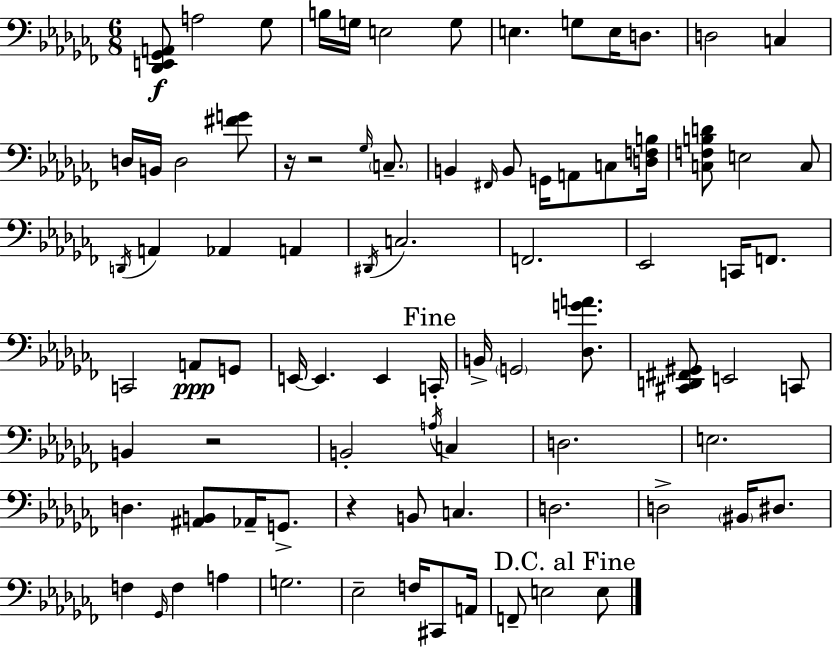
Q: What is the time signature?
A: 6/8